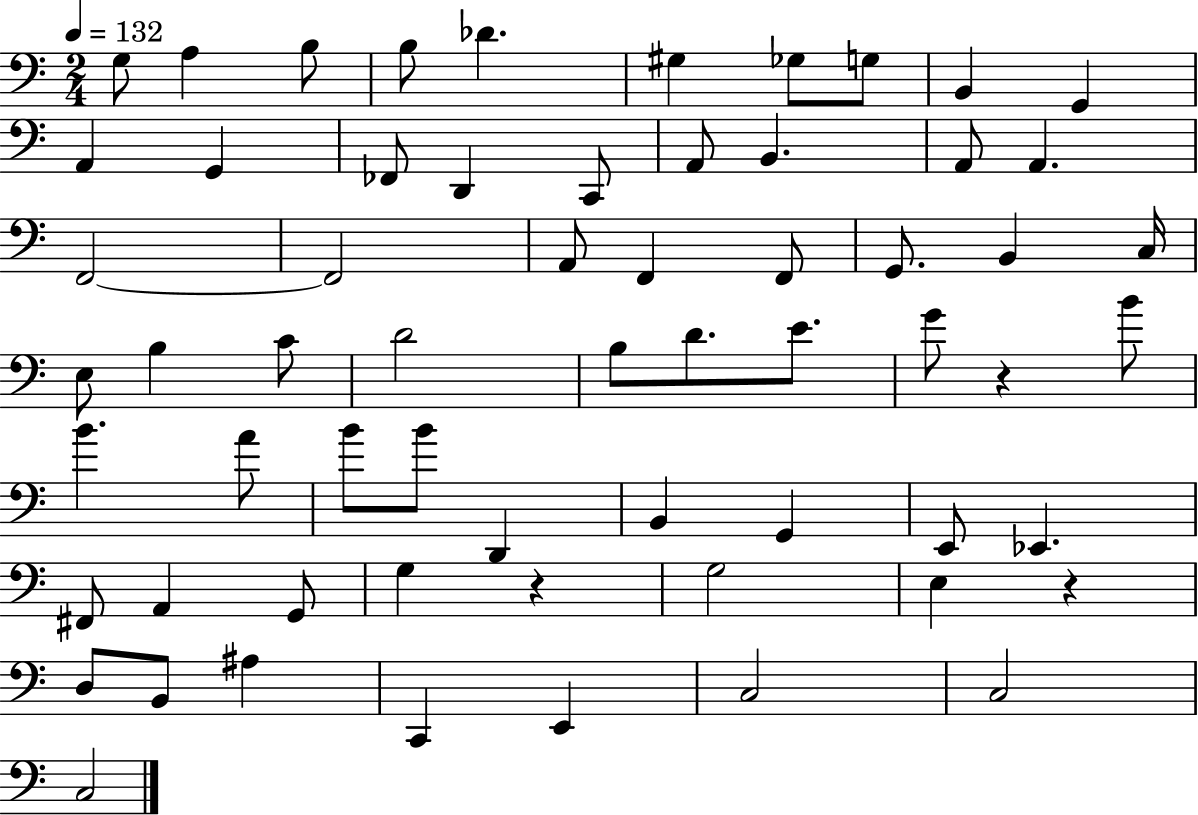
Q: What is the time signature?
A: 2/4